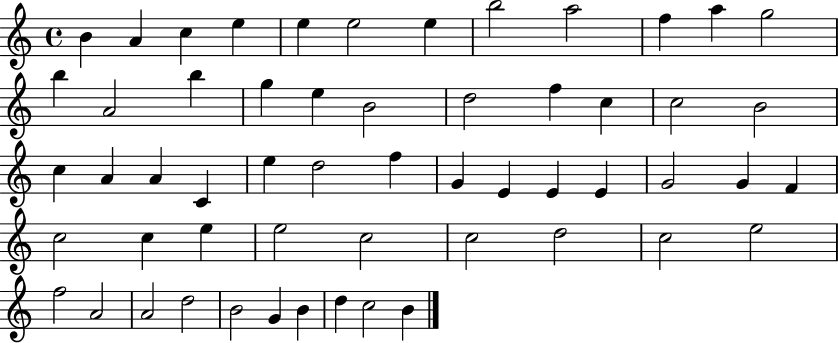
{
  \clef treble
  \time 4/4
  \defaultTimeSignature
  \key c \major
  b'4 a'4 c''4 e''4 | e''4 e''2 e''4 | b''2 a''2 | f''4 a''4 g''2 | \break b''4 a'2 b''4 | g''4 e''4 b'2 | d''2 f''4 c''4 | c''2 b'2 | \break c''4 a'4 a'4 c'4 | e''4 d''2 f''4 | g'4 e'4 e'4 e'4 | g'2 g'4 f'4 | \break c''2 c''4 e''4 | e''2 c''2 | c''2 d''2 | c''2 e''2 | \break f''2 a'2 | a'2 d''2 | b'2 g'4 b'4 | d''4 c''2 b'4 | \break \bar "|."
}